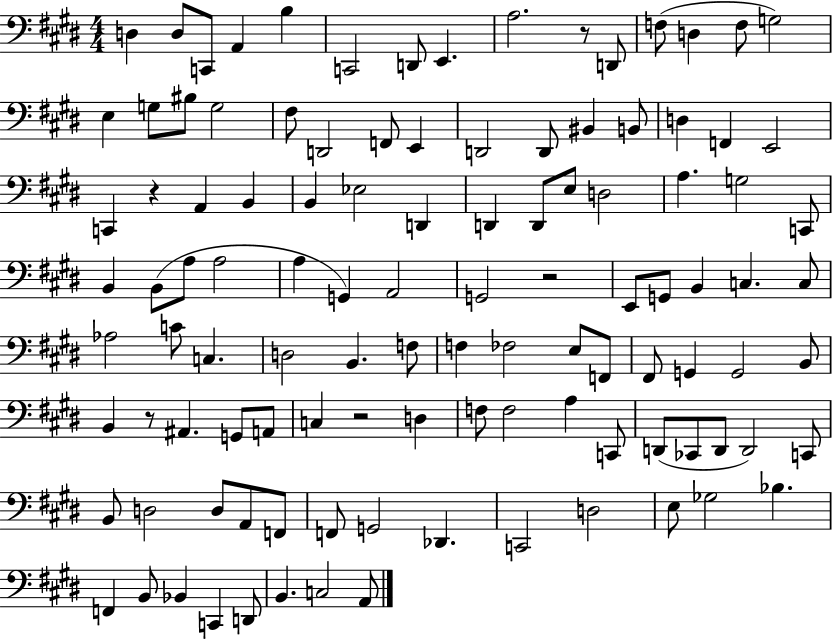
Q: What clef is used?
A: bass